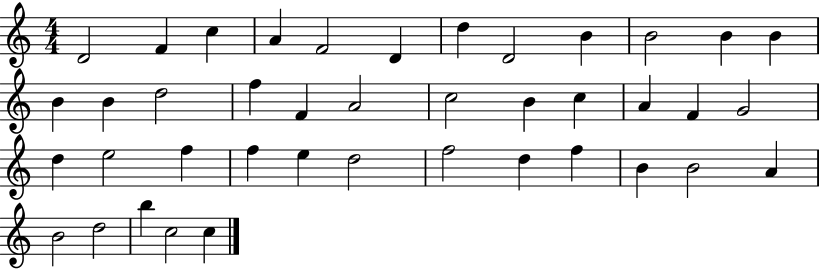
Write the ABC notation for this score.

X:1
T:
M:4/4
L:1/8
K:C
D4 F2 c2 | A2 F4 D2 | d2 D4 B2 | B4 B2 B2 |
B2 B2 d4 | f2 F2 A4 | c4 B2 c2 | A2 F2 G4 |
d2 e4 f2 | f2 e2 d4 | f4 d2 f2 | B2 B4 A2 |
B4 d4 | b2 c4 c2 |]